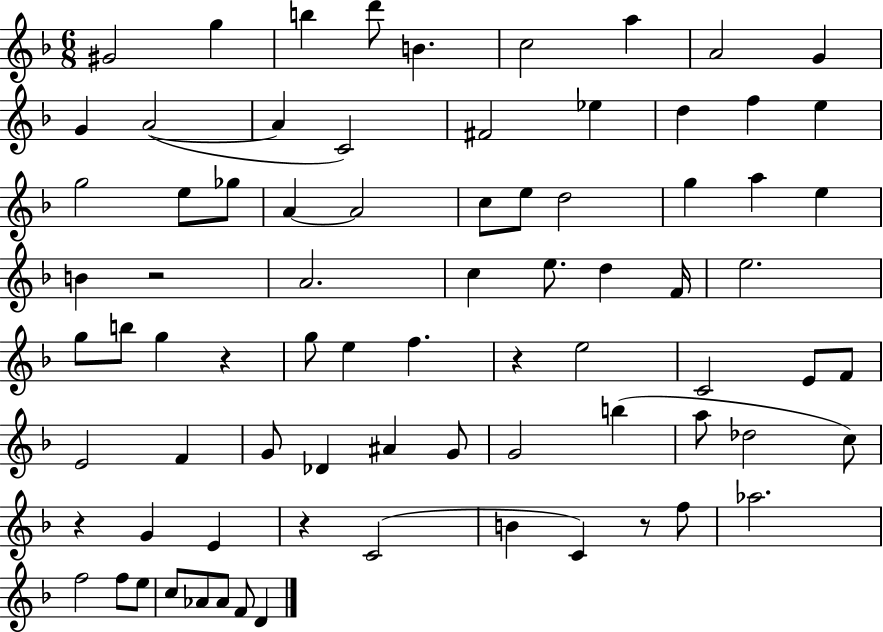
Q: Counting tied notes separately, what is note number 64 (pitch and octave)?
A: Ab5